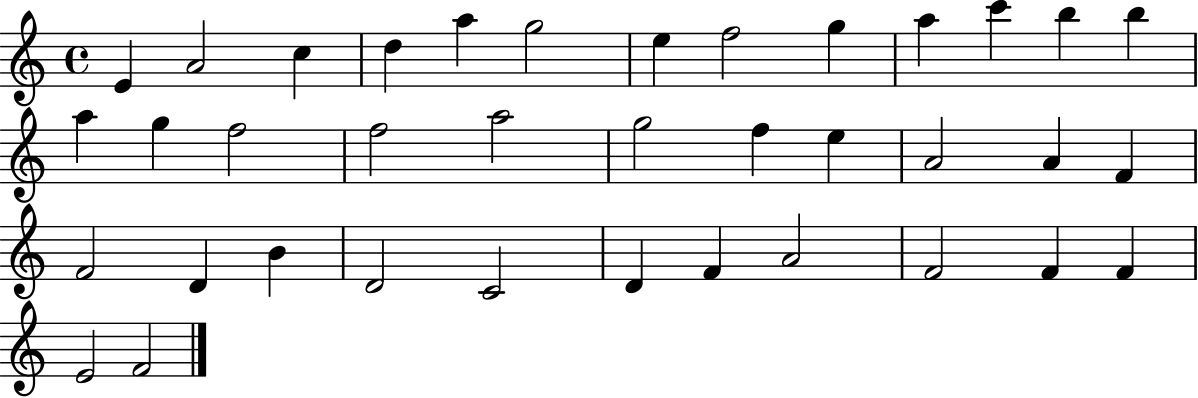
X:1
T:
M:C
L:1/8
K:C
E2 A4 c2 | d2 a2 g4 | e2 f4 g2 | a2 c'2 b2 b2 |
a2 g2 f4 | f4 a4 | g4 f2 e2 | A4 A2 F2 |
F4 D2 B2 | D4 C4 | D2 F2 A4 | F4 F2 F2 |
E4 F4 |]